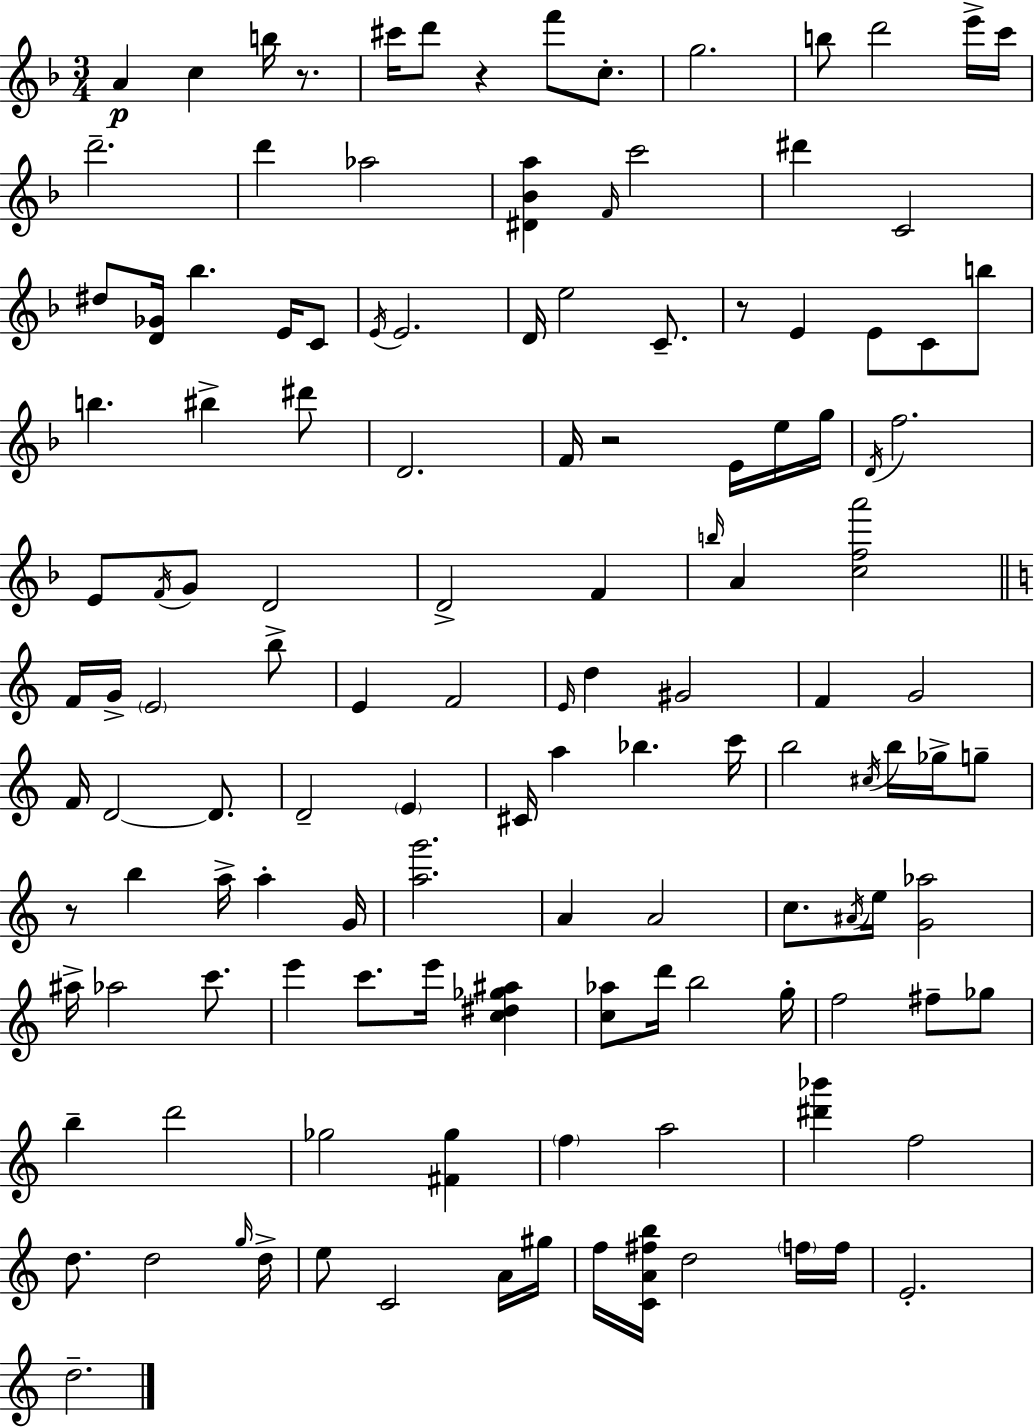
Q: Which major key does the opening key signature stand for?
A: F major